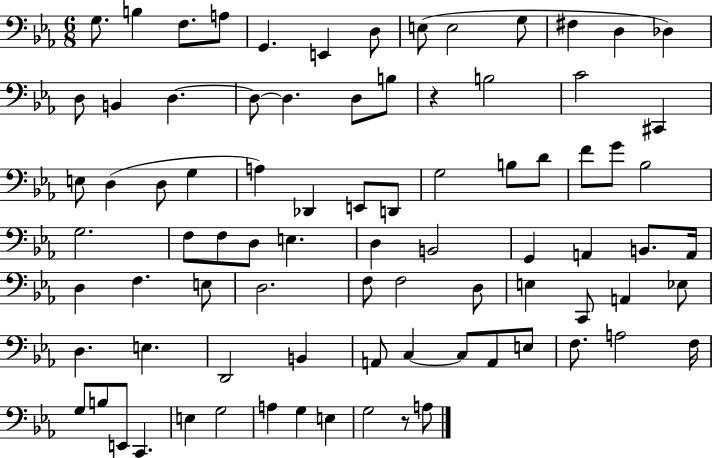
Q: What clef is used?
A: bass